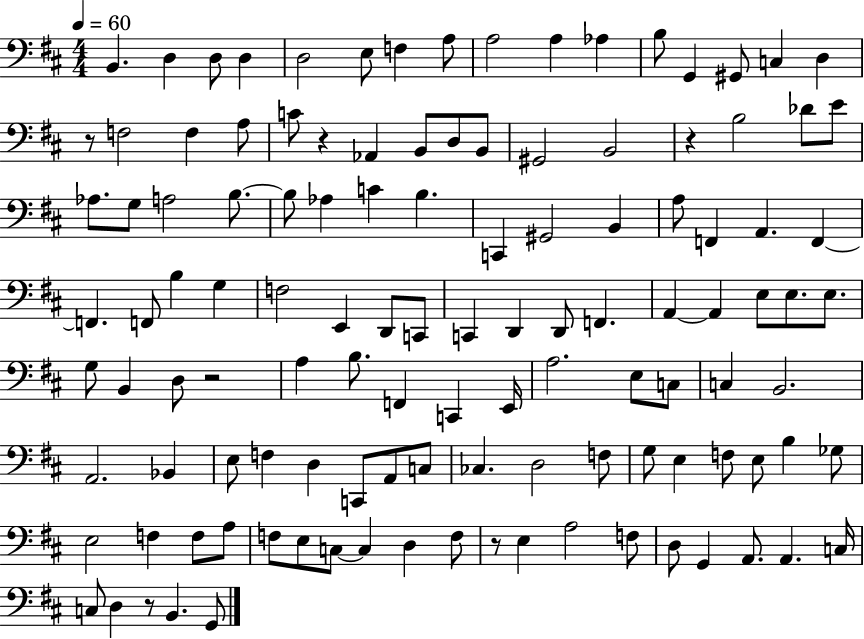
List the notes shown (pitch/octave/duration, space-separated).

B2/q. D3/q D3/e D3/q D3/h E3/e F3/q A3/e A3/h A3/q Ab3/q B3/e G2/q G#2/e C3/q D3/q R/e F3/h F3/q A3/e C4/e R/q Ab2/q B2/e D3/e B2/e G#2/h B2/h R/q B3/h Db4/e E4/e Ab3/e. G3/e A3/h B3/e. B3/e Ab3/q C4/q B3/q. C2/q G#2/h B2/q A3/e F2/q A2/q. F2/q F2/q. F2/e B3/q G3/q F3/h E2/q D2/e C2/e C2/q D2/q D2/e F2/q. A2/q A2/q E3/e E3/e. E3/e. G3/e B2/q D3/e R/h A3/q B3/e. F2/q C2/q E2/s A3/h. E3/e C3/e C3/q B2/h. A2/h. Bb2/q E3/e F3/q D3/q C2/e A2/e C3/e Cb3/q. D3/h F3/e G3/e E3/q F3/e E3/e B3/q Gb3/e E3/h F3/q F3/e A3/e F3/e E3/e C3/e C3/q D3/q F3/e R/e E3/q A3/h F3/e D3/e G2/q A2/e. A2/q. C3/s C3/e D3/q R/e B2/q. G2/e